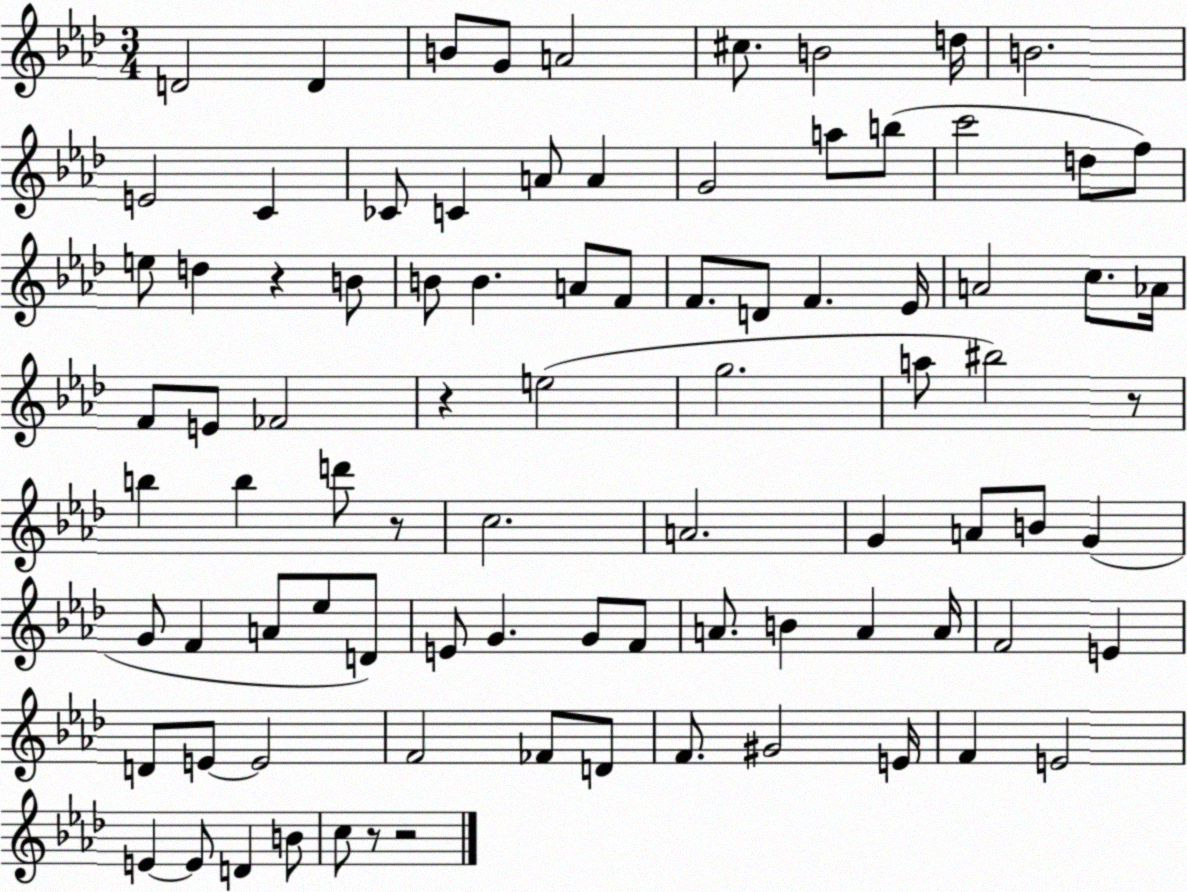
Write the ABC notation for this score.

X:1
T:
M:3/4
L:1/8
K:Ab
=D4 =D2 | =B G =A4 | ^c3/2 =B4 =d/2 | =B6 |
=E4 C2 | _C =C2 =A =A2 | G4 =a (=b | c'4 =d f) |
=e =d2 z2 =B | =B =B3 =A F | F3/2 =D F3 E/2 | =A4 c3/2 _A/2 |
F =E _F4 | z2 (=e4 | g6 | =a ^b4) z |
=b2 =b2 =d' z | c6 | =A6 | G2 =A =B (G2 |
G F2 =A e =D) | =E G3 G F | =A3/2 =B2 =A2 =A/2 | F4 =E2 |
=D =E- =E4 | F4 _F =D | F3/2 ^G4 =E/2 | F2 =E4 |
=E2- =E =D2 =B | c z z4 |]